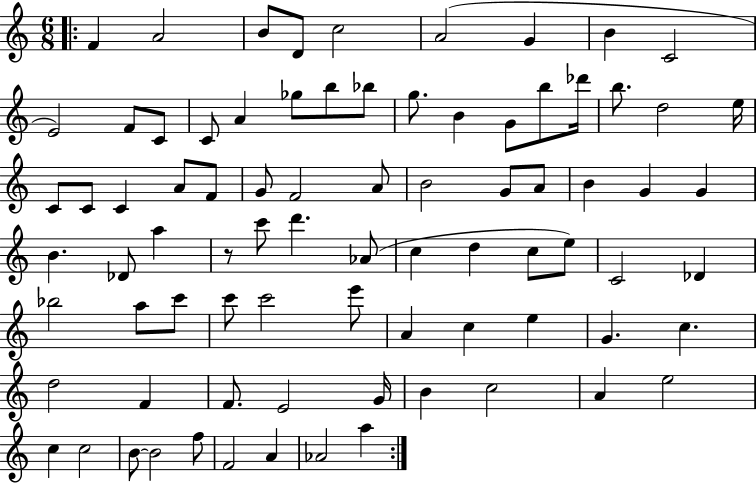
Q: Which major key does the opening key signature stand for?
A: C major